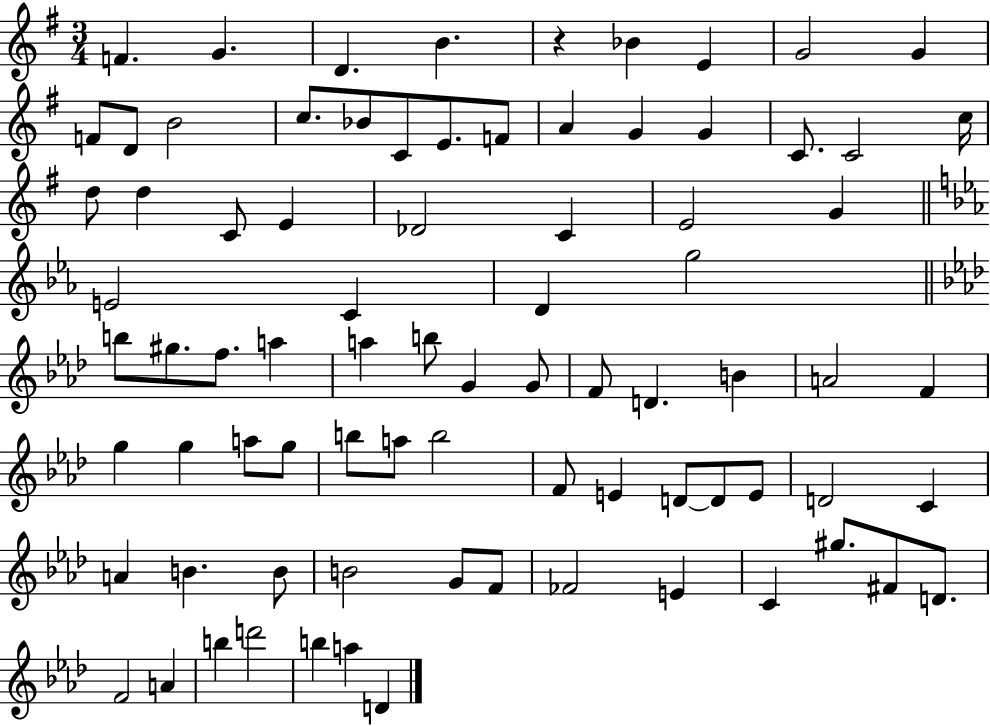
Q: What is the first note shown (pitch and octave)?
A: F4